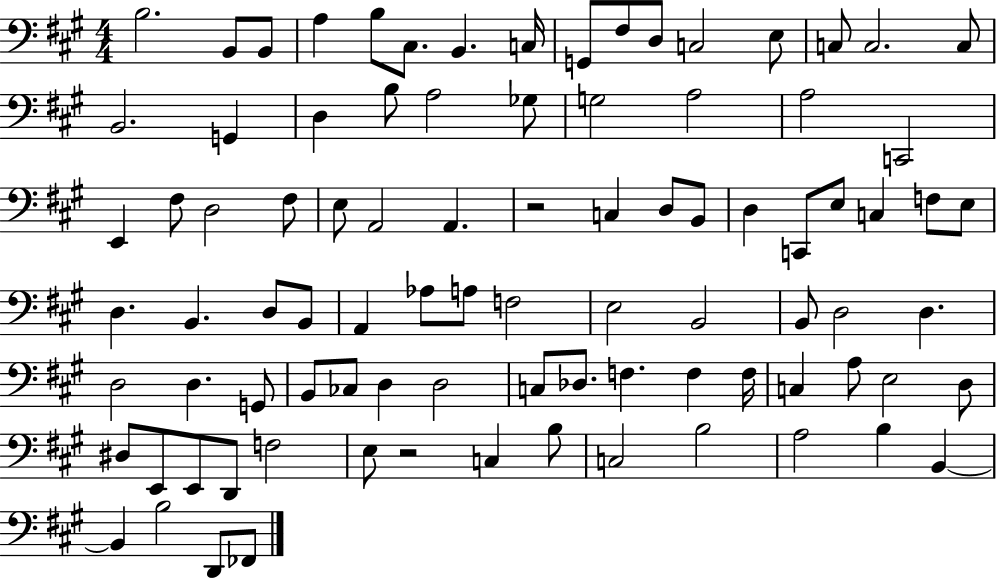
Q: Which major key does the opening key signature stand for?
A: A major